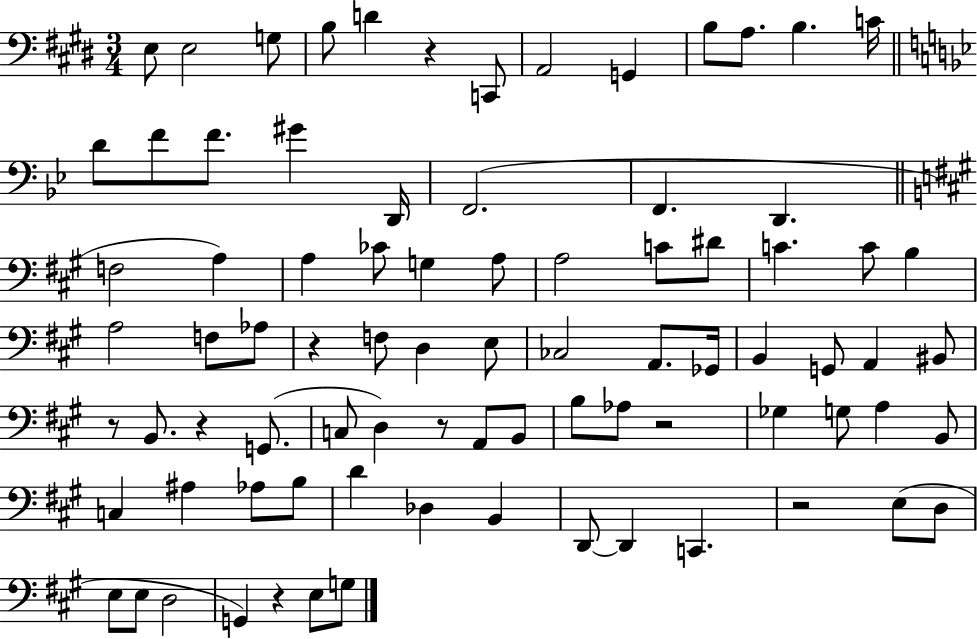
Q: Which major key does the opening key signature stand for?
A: E major